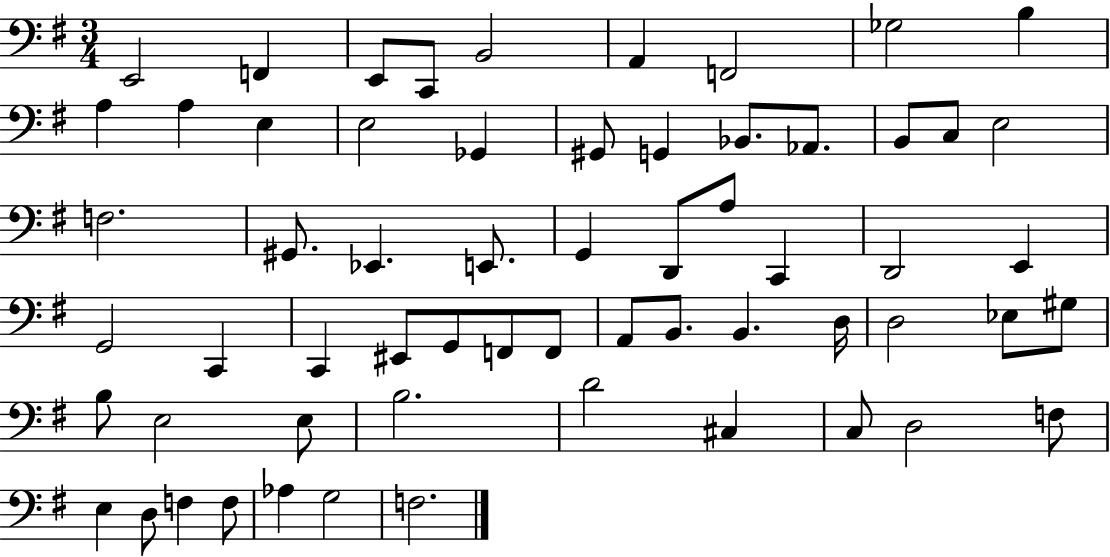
{
  \clef bass
  \numericTimeSignature
  \time 3/4
  \key g \major
  e,2 f,4 | e,8 c,8 b,2 | a,4 f,2 | ges2 b4 | \break a4 a4 e4 | e2 ges,4 | gis,8 g,4 bes,8. aes,8. | b,8 c8 e2 | \break f2. | gis,8. ees,4. e,8. | g,4 d,8 a8 c,4 | d,2 e,4 | \break g,2 c,4 | c,4 eis,8 g,8 f,8 f,8 | a,8 b,8. b,4. d16 | d2 ees8 gis8 | \break b8 e2 e8 | b2. | d'2 cis4 | c8 d2 f8 | \break e4 d8 f4 f8 | aes4 g2 | f2. | \bar "|."
}